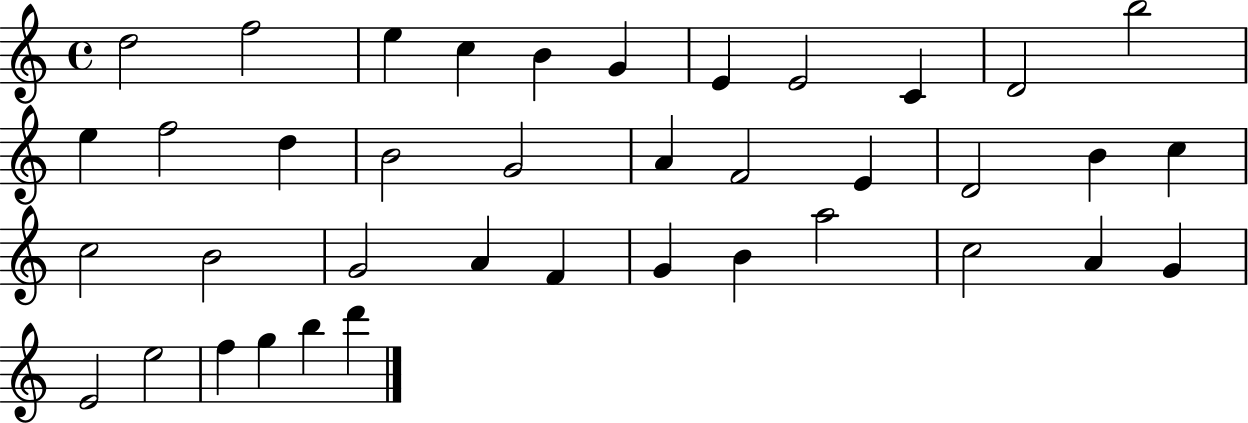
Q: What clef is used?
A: treble